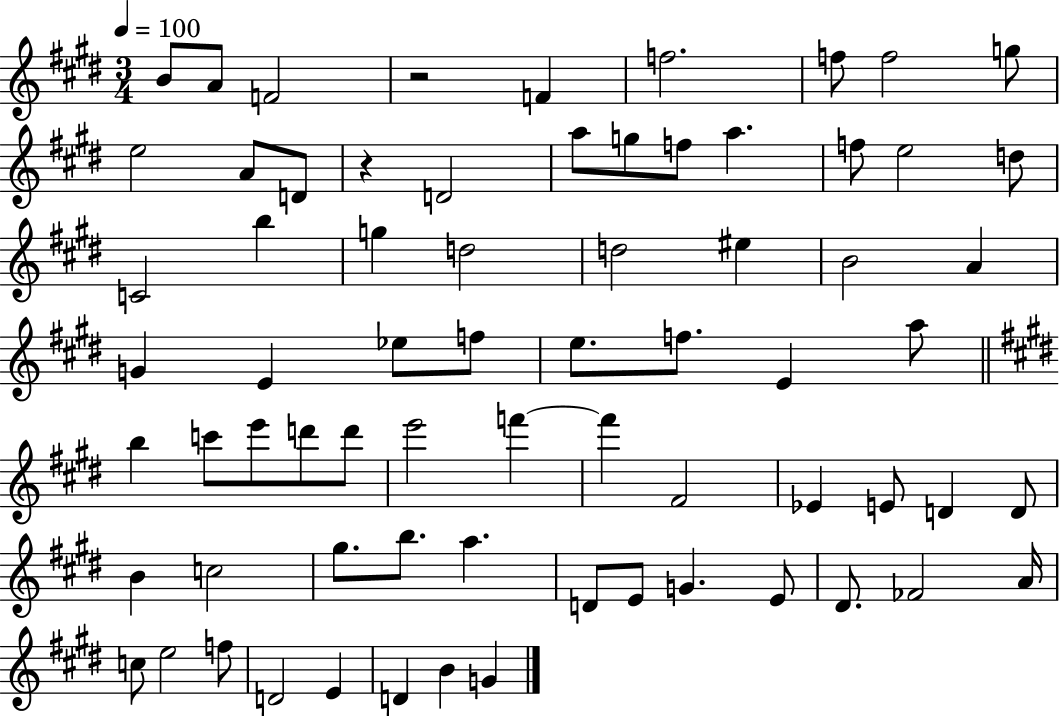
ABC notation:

X:1
T:
M:3/4
L:1/8
Q:1/4=100
K:E
B A =F4 | z4 =F2 | =f6 | =f =f4 =g |
e4 A =D | z2 =D4 | a =g =f a3 | =f e4 =d |
=C4 b2 | =g2 =d4 | =d4 ^e2 | B4 A2 |
=G2 E2 _e =f | e3/2 =f3/2 E2 a ||
K:E
b2 =c' e' =d' =d' | e'4 =f'2- | =f'2 ^F4 | _E2 =E =D2 =D |
B2 =c4 | g3/2 b3/2 a3 | =D E =G3 E | D3/2 _F4 A/2 |
=c e4 =f | =D4 E2 | =D2 B2 =G2 |]